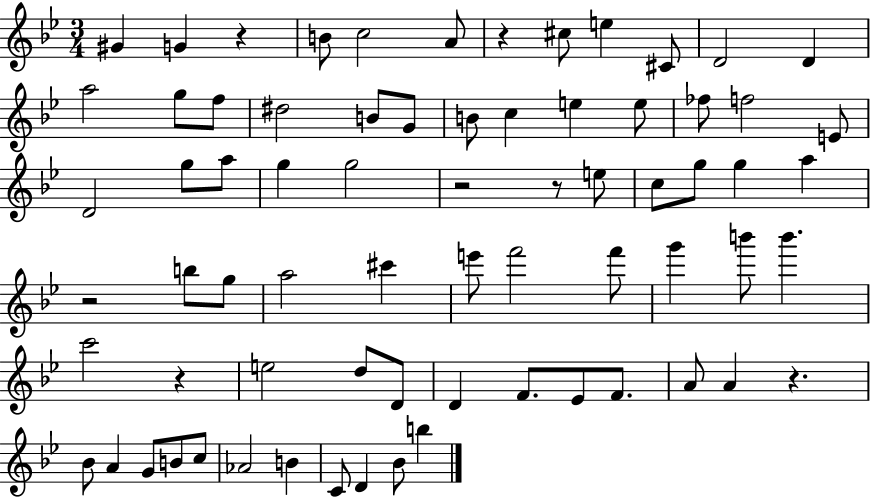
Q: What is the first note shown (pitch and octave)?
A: G#4